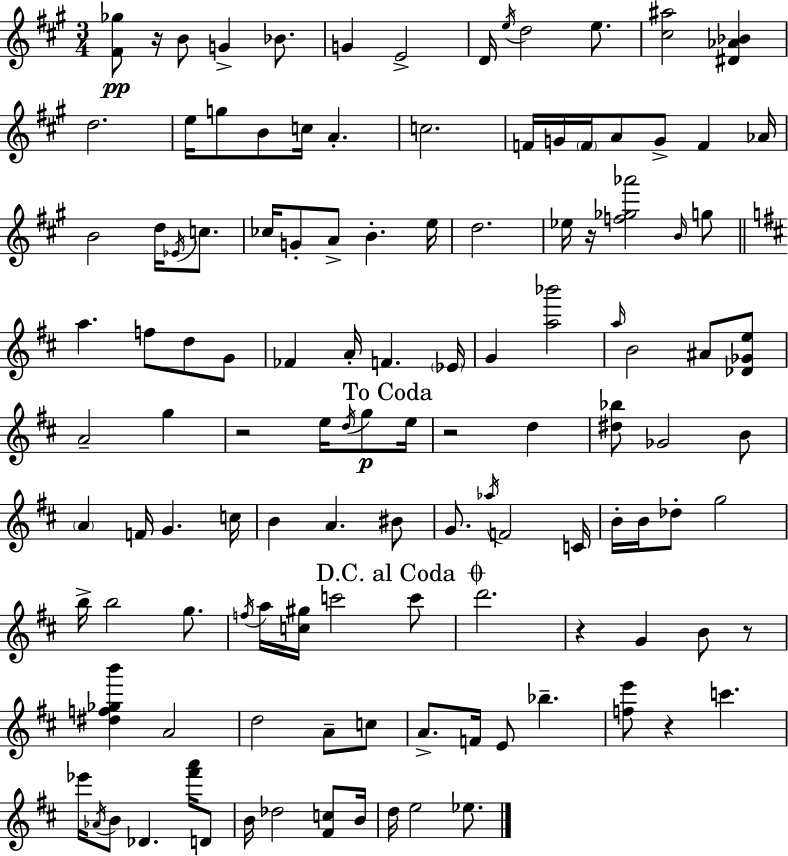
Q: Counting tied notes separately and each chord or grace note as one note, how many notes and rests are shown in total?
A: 121